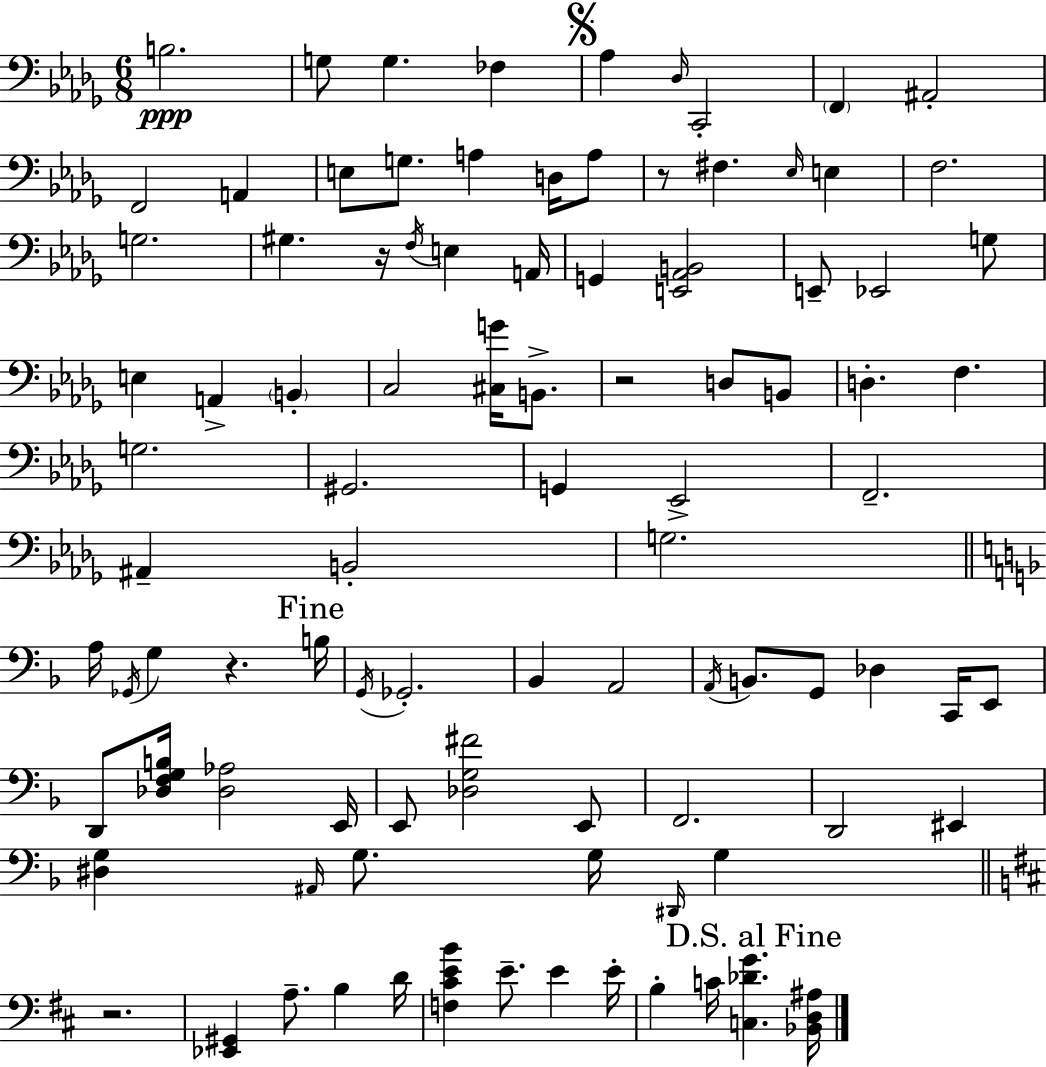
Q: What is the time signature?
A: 6/8